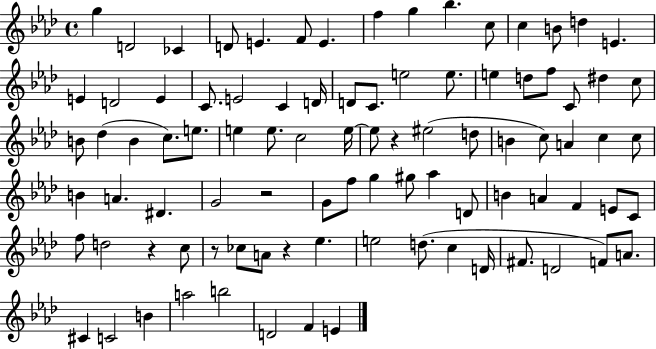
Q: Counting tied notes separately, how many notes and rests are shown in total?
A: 91